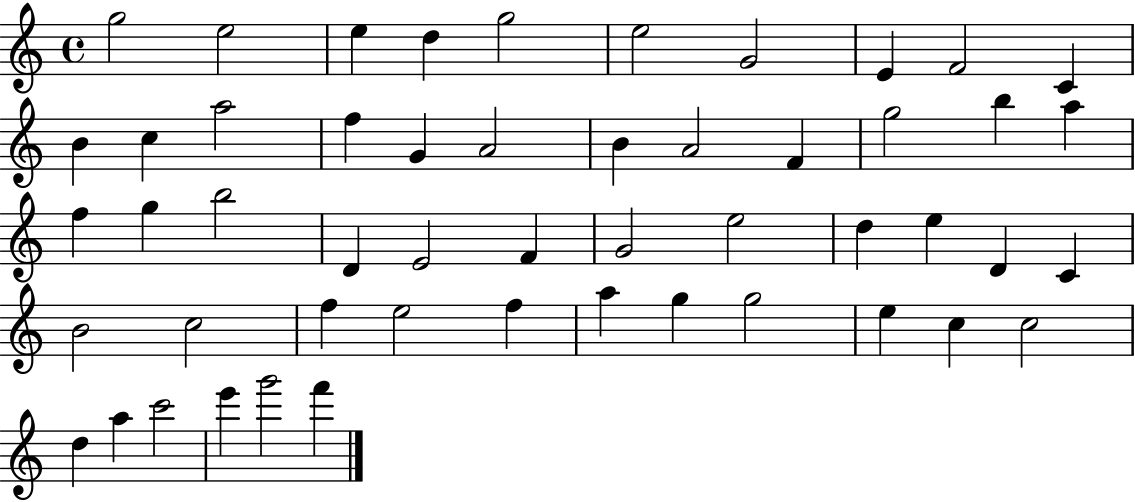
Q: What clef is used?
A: treble